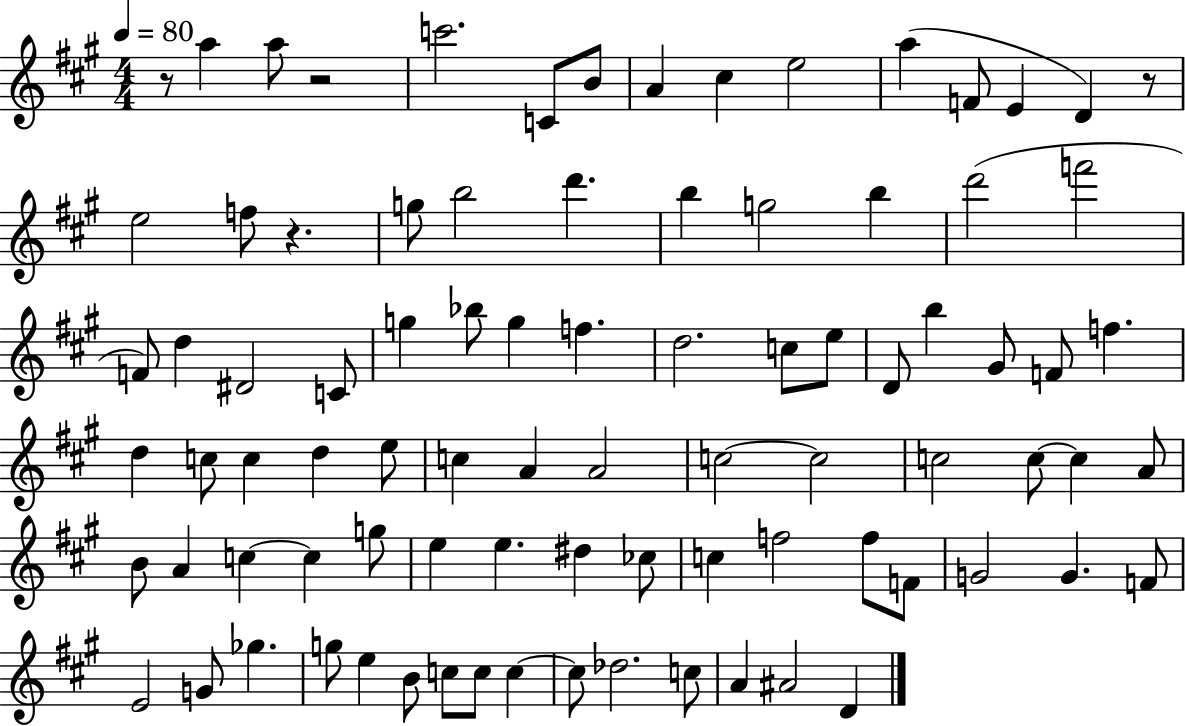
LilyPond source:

{
  \clef treble
  \numericTimeSignature
  \time 4/4
  \key a \major
  \tempo 4 = 80
  r8 a''4 a''8 r2 | c'''2. c'8 b'8 | a'4 cis''4 e''2 | a''4( f'8 e'4 d'4) r8 | \break e''2 f''8 r4. | g''8 b''2 d'''4. | b''4 g''2 b''4 | d'''2( f'''2 | \break f'8) d''4 dis'2 c'8 | g''4 bes''8 g''4 f''4. | d''2. c''8 e''8 | d'8 b''4 gis'8 f'8 f''4. | \break d''4 c''8 c''4 d''4 e''8 | c''4 a'4 a'2 | c''2~ c''2 | c''2 c''8~ c''4 a'8 | \break b'8 a'4 c''4~ c''4 g''8 | e''4 e''4. dis''4 ces''8 | c''4 f''2 f''8 f'8 | g'2 g'4. f'8 | \break e'2 g'8 ges''4. | g''8 e''4 b'8 c''8 c''8 c''4~ | c''8 des''2. c''8 | a'4 ais'2 d'4 | \break \bar "|."
}